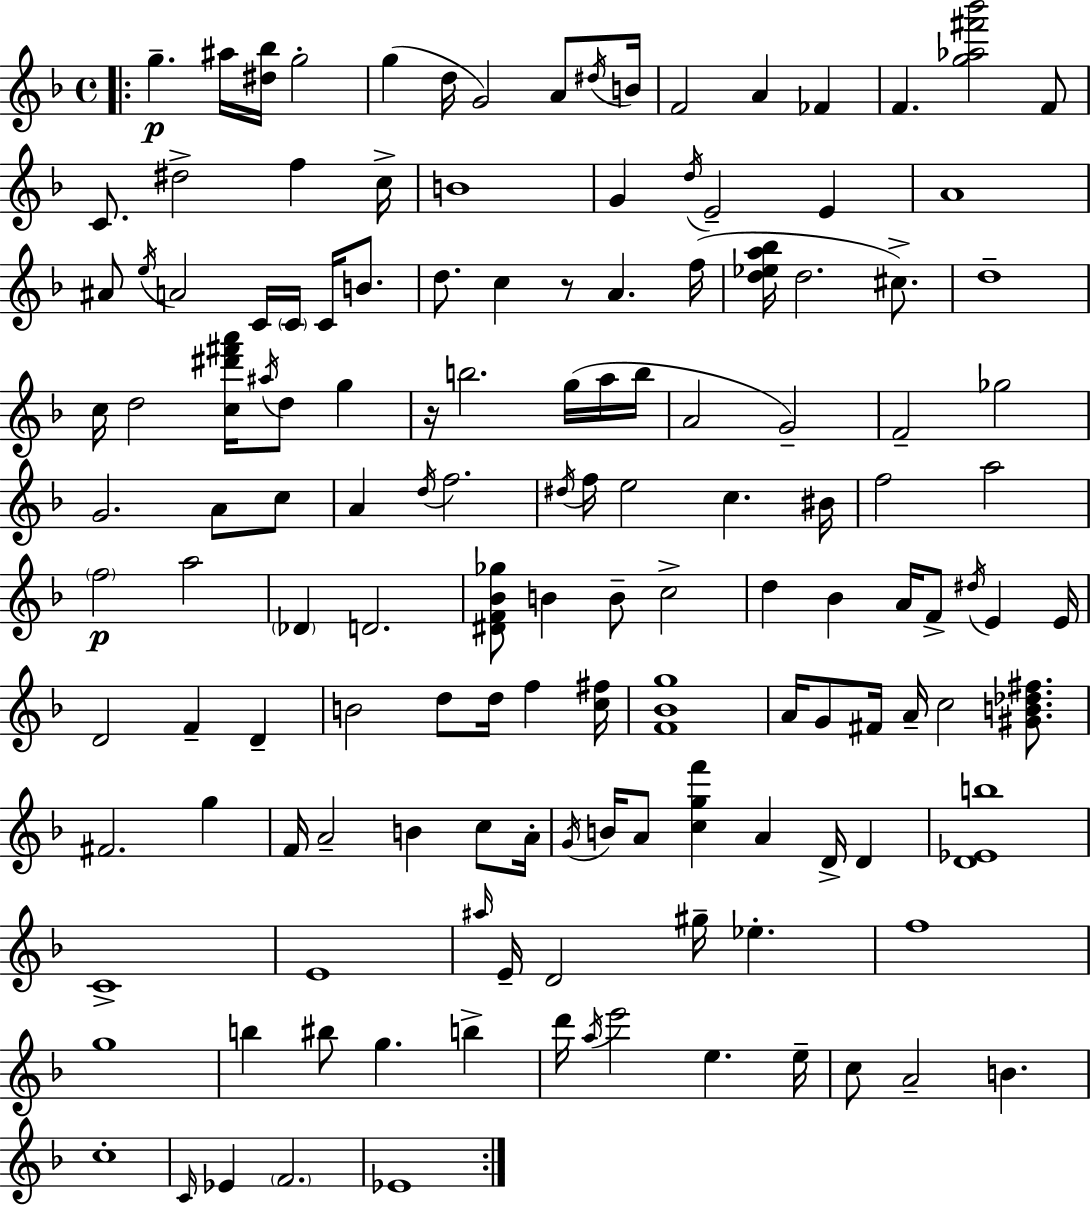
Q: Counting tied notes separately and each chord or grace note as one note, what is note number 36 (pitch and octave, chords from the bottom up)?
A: A4